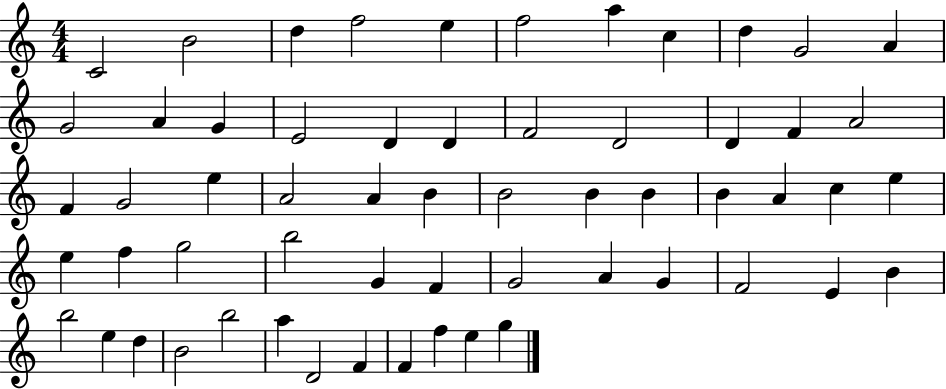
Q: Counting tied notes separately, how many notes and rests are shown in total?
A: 59